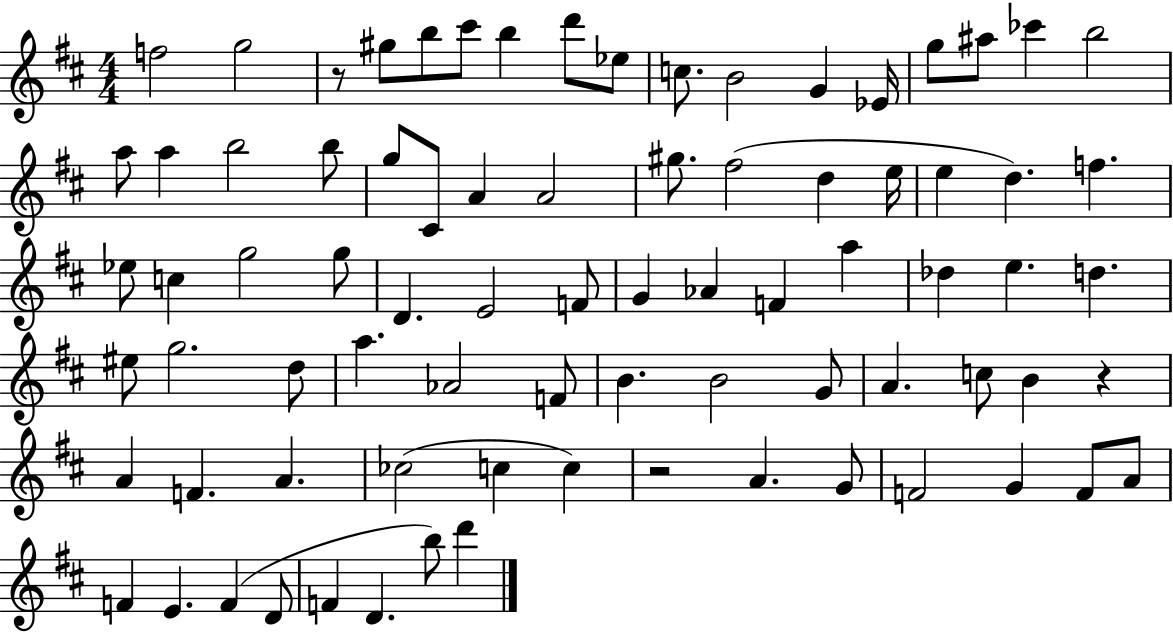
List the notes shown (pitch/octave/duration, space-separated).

F5/h G5/h R/e G#5/e B5/e C#6/e B5/q D6/e Eb5/e C5/e. B4/h G4/q Eb4/s G5/e A#5/e Cb6/q B5/h A5/e A5/q B5/h B5/e G5/e C#4/e A4/q A4/h G#5/e. F#5/h D5/q E5/s E5/q D5/q. F5/q. Eb5/e C5/q G5/h G5/e D4/q. E4/h F4/e G4/q Ab4/q F4/q A5/q Db5/q E5/q. D5/q. E#5/e G5/h. D5/e A5/q. Ab4/h F4/e B4/q. B4/h G4/e A4/q. C5/e B4/q R/q A4/q F4/q. A4/q. Cb5/h C5/q C5/q R/h A4/q. G4/e F4/h G4/q F4/e A4/e F4/q E4/q. F4/q D4/e F4/q D4/q. B5/e D6/q